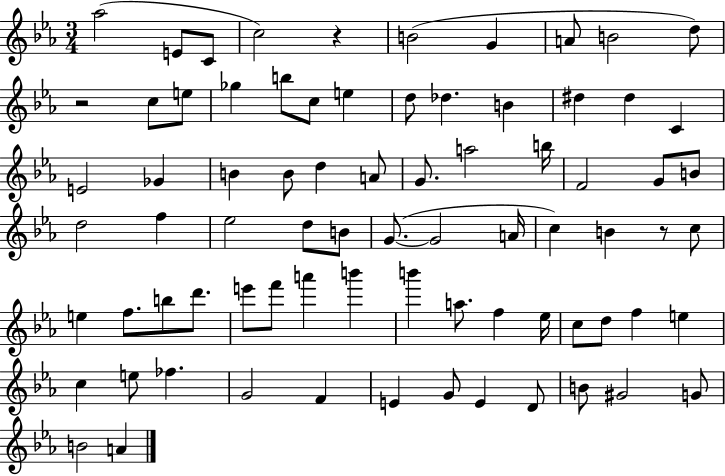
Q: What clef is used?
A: treble